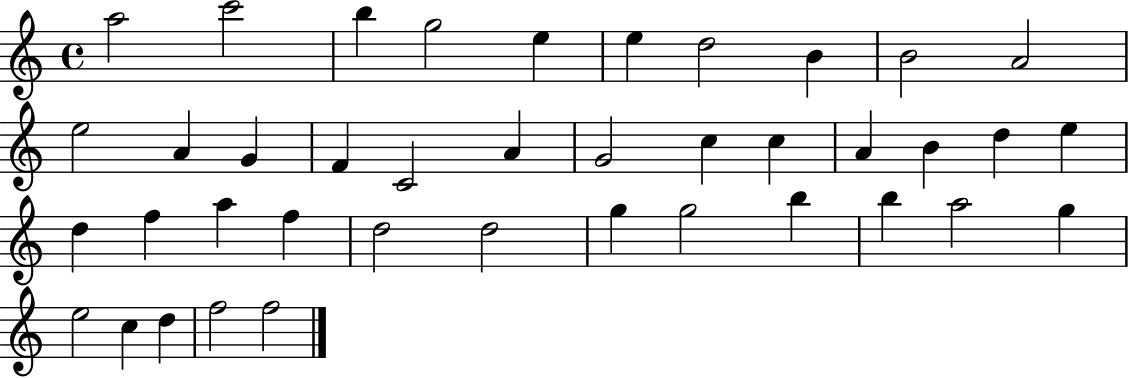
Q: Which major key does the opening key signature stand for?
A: C major